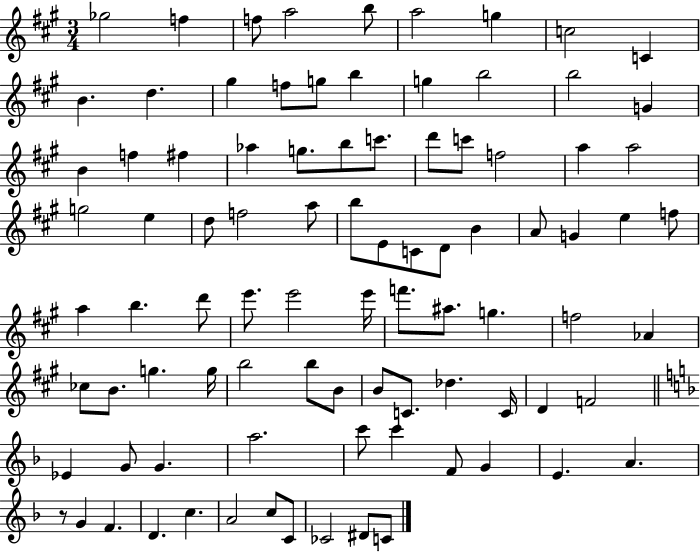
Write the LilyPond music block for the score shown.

{
  \clef treble
  \numericTimeSignature
  \time 3/4
  \key a \major
  ges''2 f''4 | f''8 a''2 b''8 | a''2 g''4 | c''2 c'4 | \break b'4. d''4. | gis''4 f''8 g''8 b''4 | g''4 b''2 | b''2 g'4 | \break b'4 f''4 fis''4 | aes''4 g''8. b''8 c'''8. | d'''8 c'''8 f''2 | a''4 a''2 | \break g''2 e''4 | d''8 f''2 a''8 | b''8 e'8 c'8 d'8 b'4 | a'8 g'4 e''4 f''8 | \break a''4 b''4. d'''8 | e'''8. e'''2 e'''16 | f'''8. ais''8. g''4. | f''2 aes'4 | \break ces''8 b'8. g''4. g''16 | b''2 b''8 b'8 | b'8 c'8. des''4. c'16 | d'4 f'2 | \break \bar "||" \break \key f \major ees'4 g'8 g'4. | a''2. | c'''8 c'''4 f'8 g'4 | e'4. a'4. | \break r8 g'4 f'4. | d'4. c''4. | a'2 c''8 c'8 | ces'2 dis'8 c'8 | \break \bar "|."
}